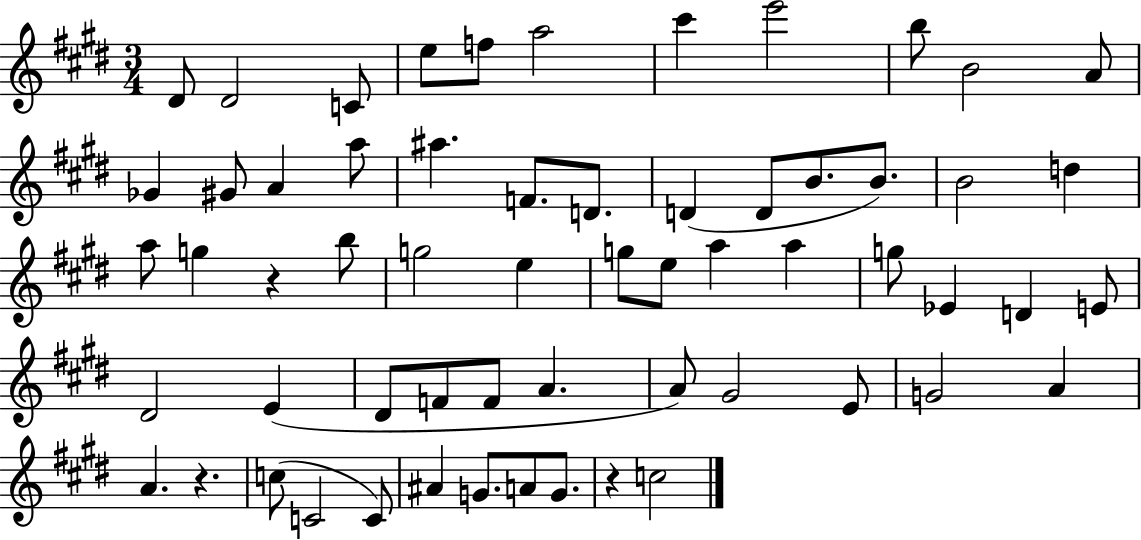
D#4/e D#4/h C4/e E5/e F5/e A5/h C#6/q E6/h B5/e B4/h A4/e Gb4/q G#4/e A4/q A5/e A#5/q. F4/e. D4/e. D4/q D4/e B4/e. B4/e. B4/h D5/q A5/e G5/q R/q B5/e G5/h E5/q G5/e E5/e A5/q A5/q G5/e Eb4/q D4/q E4/e D#4/h E4/q D#4/e F4/e F4/e A4/q. A4/e G#4/h E4/e G4/h A4/q A4/q. R/q. C5/e C4/h C4/e A#4/q G4/e. A4/e G4/e. R/q C5/h